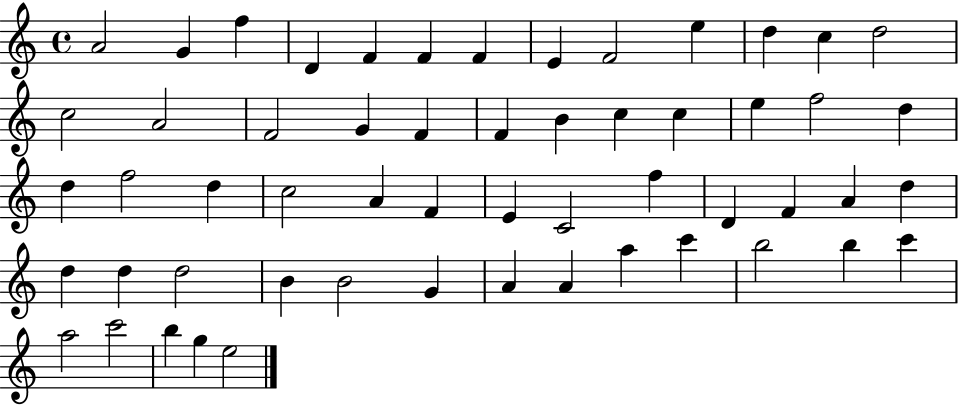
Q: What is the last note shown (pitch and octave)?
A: E5